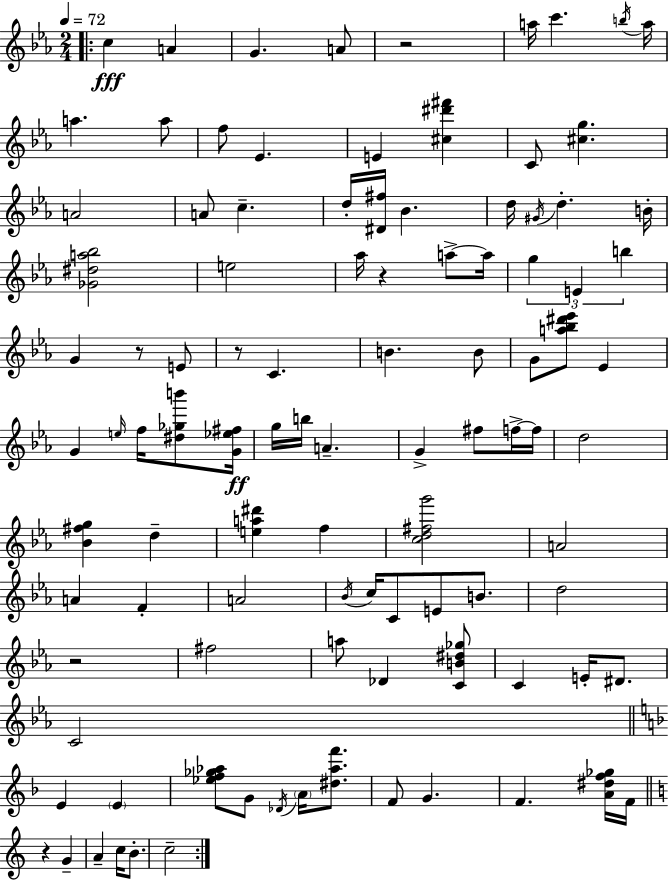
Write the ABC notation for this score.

X:1
T:
M:2/4
L:1/8
Q:1/4=72
K:Cm
|: !fff!c2 =A2 | G3 =A | z4 | =a/2 c'3 {/=b/2} =a/2 |
=a3 =a | f E3 | =E2 [^c^d'^f']2 | C [^cg]3 |
=A4 | =A !tenuto!c3 | .d/2 [^D^f]/2 B3 | d/2 {/^G/2} .d3 .=B/2 |
[_G^d=ab]4 | =e4 | a/2 z2 !accent!=a- =a/2 | (3g2 =E2 =b2 |
G2 z =E | z C3 | =B3 =B | G [=ab^d'e'] E2 |
G2 {=e/2} f/2 [^d_g=b'] !ff![=G_e^f]/2 | g/2 =b/2 !tenuto!=A3 | !accent!G2 ^f !accent!=f/2- =f/2 | d4 |
[B^fg]2 !tenuto!d2 | [=e=a^d']2 f2 | [cd^fg']4 | =A4 |
=A2 .F2 | =A4 | {/B/2} c/2 C =E =B3/2 | d4 |
z4 | ^f4 | =a _D2 [C=B^d_g] | C2 .=E/2 ^D3/2 |
C4 ||
K:Dm
E2 E2 | [_ef_g_a] =G {/_D/2} =A/2 [^d_af']3/2 | F G3 | F3 [A^df_g]/2 F/2 ||
K:Am
z2 !tenuto!G2 | !tenuto!A2 c/2 .B3/2 | !tenuto!c4 :|